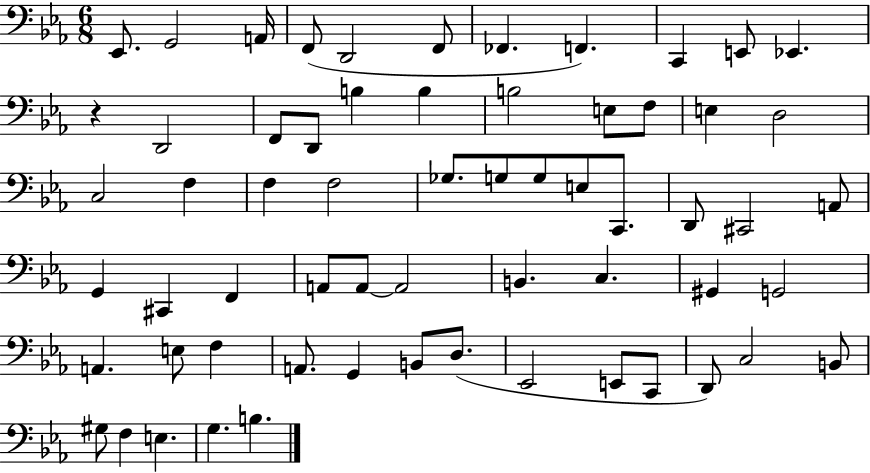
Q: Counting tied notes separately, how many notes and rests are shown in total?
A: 62